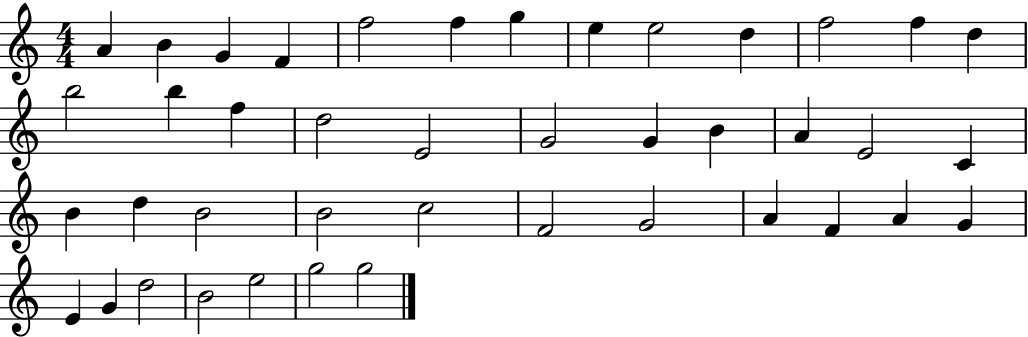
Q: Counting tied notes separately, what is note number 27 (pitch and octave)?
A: B4